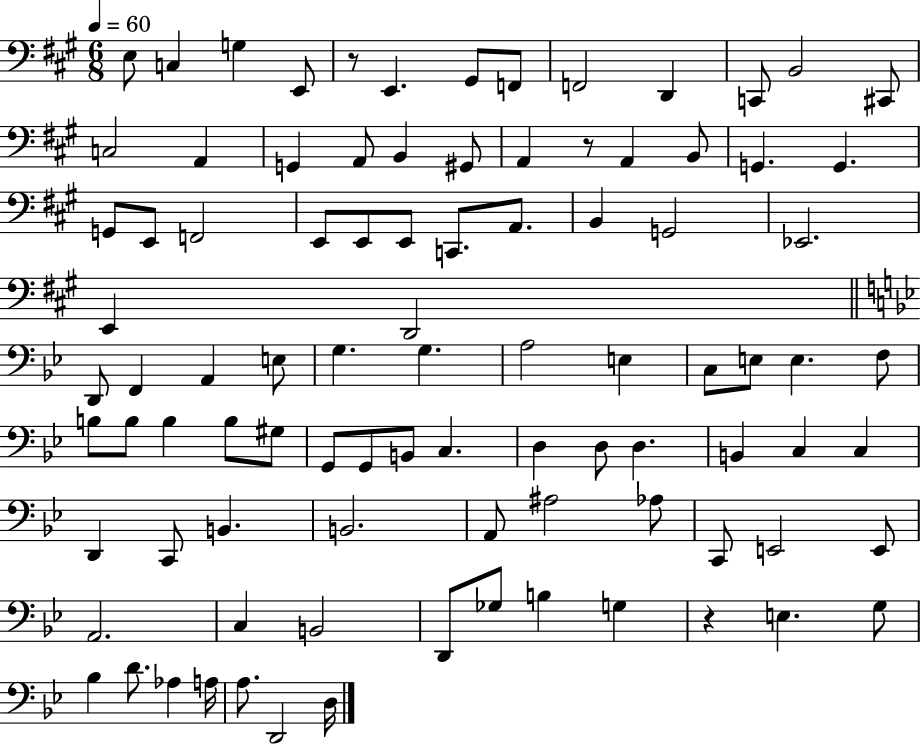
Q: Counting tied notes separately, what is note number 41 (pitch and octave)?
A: G3